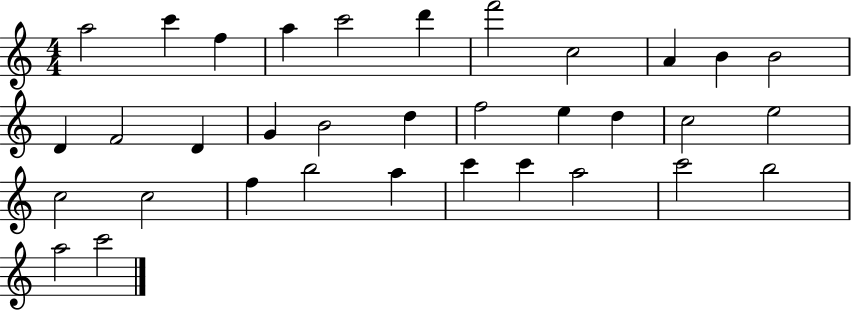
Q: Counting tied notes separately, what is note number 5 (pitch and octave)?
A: C6